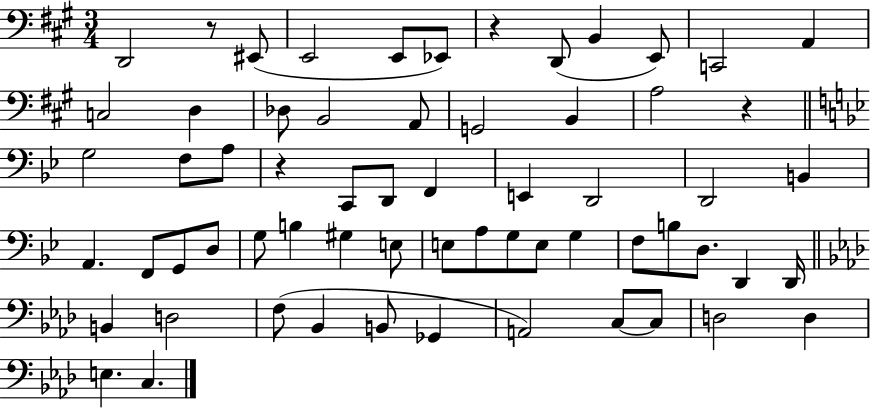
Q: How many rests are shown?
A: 4